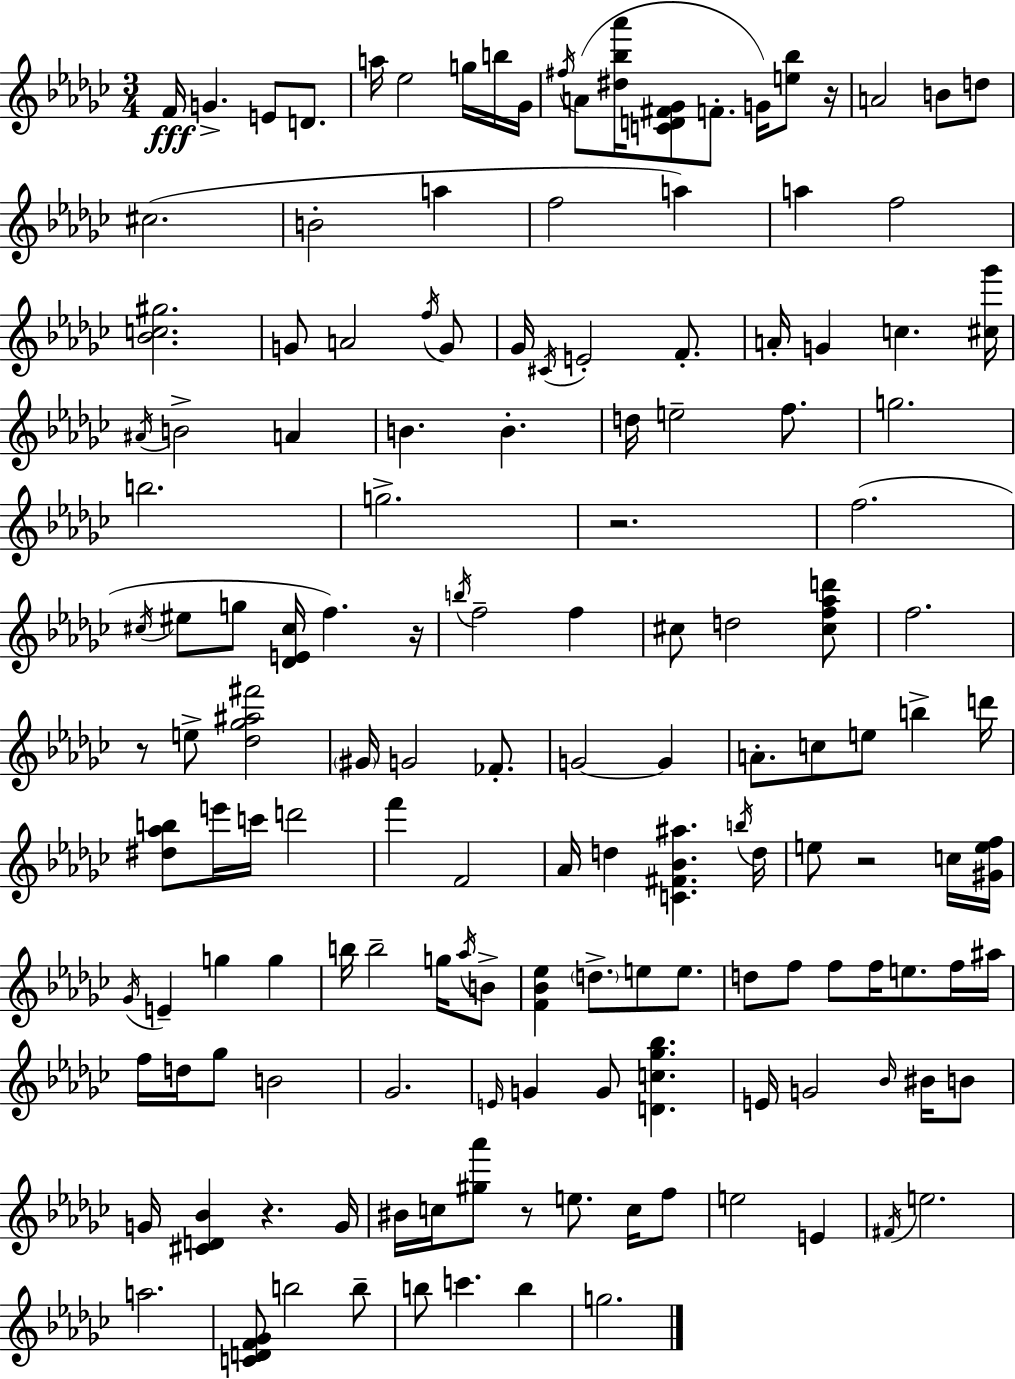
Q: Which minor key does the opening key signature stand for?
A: Eb minor